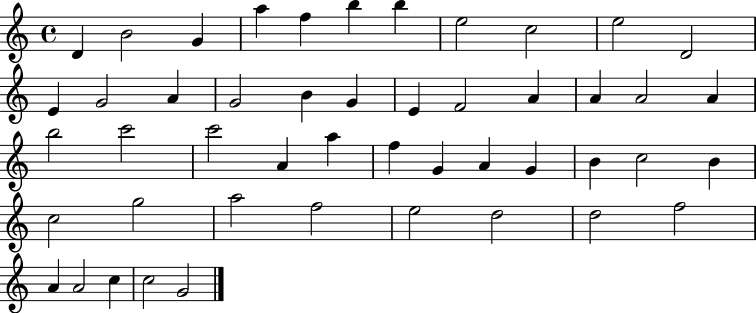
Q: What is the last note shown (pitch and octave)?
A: G4